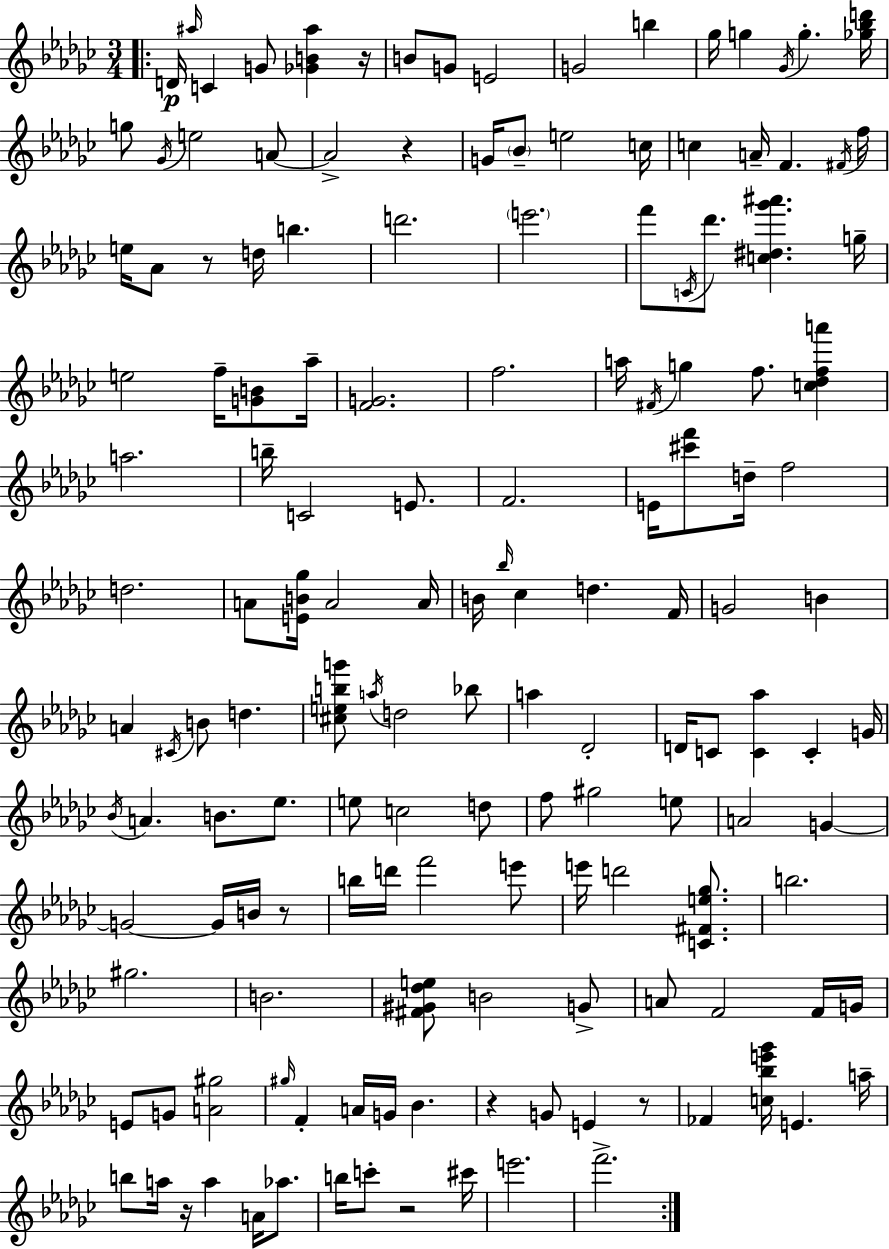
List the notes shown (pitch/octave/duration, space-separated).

D4/s {A#5/s} C4/q G4/e [Gb4,B4,A#5]/q R/s B4/e G4/e E4/h G4/h B5/q Gb5/s G5/q {Gb4/s} G5/q. [Gb5,Bb5,D6]/s G5/e {Gb4/s} E5/h A4/e A4/h R/q G4/s Bb4/e E5/h C5/s C5/q A4/s F4/q. {F#4/s} F5/s E5/s Ab4/e R/e D5/s B5/q. D6/h. E6/h. F6/e {C4/s} Db6/e. [C5,D#5,Gb6,A#6]/q. G5/s E5/h F5/s [G4,B4]/e Ab5/s [F4,G4]/h. F5/h. A5/s {F#4/s} G5/q F5/e. [C5,Db5,F5,A6]/q A5/h. B5/s C4/h E4/e. F4/h. E4/s [C#6,F6]/e D5/s F5/h D5/h. A4/e [E4,B4,Gb5]/s A4/h A4/s B4/s {Bb5/s} Cb5/q D5/q. F4/s G4/h B4/q A4/q {C#4/s} B4/e D5/q. [C#5,E5,B5,G6]/e {A5/s} D5/h Bb5/e A5/q Db4/h D4/s C4/e [C4,Ab5]/q C4/q G4/s {Bb4/s} A4/q. B4/e. Eb5/e. E5/e C5/h D5/e F5/e G#5/h E5/e A4/h G4/q G4/h G4/s B4/s R/e B5/s D6/s F6/h E6/e E6/s D6/h [C4,F#4,E5,Gb5]/e. B5/h. G#5/h. B4/h. [F#4,G#4,Db5,E5]/e B4/h G4/e A4/e F4/h F4/s G4/s E4/e G4/e [A4,G#5]/h {G#5/s} F4/q A4/s G4/s Bb4/q. R/q G4/e E4/q R/e Fb4/q [C5,Bb5,E6,Gb6]/s E4/q. A5/s B5/e A5/s R/s A5/q A4/s Ab5/e. B5/s C6/e R/h C#6/s E6/h. F6/h.